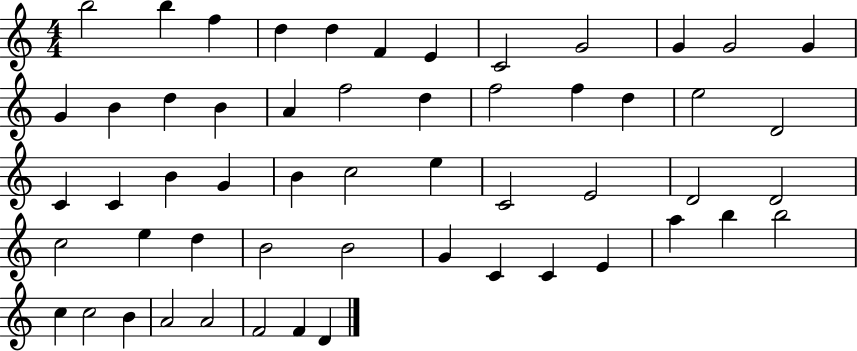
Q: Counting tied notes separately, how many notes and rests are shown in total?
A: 55